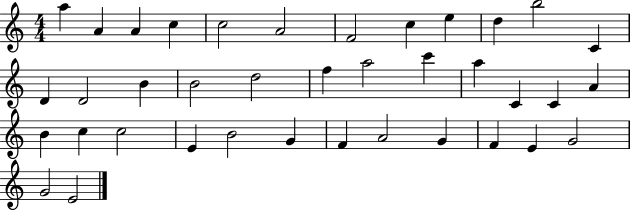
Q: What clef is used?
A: treble